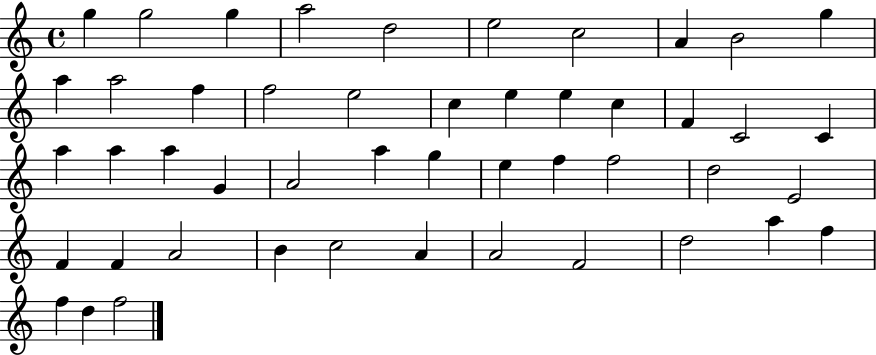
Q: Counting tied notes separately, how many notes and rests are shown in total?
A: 48